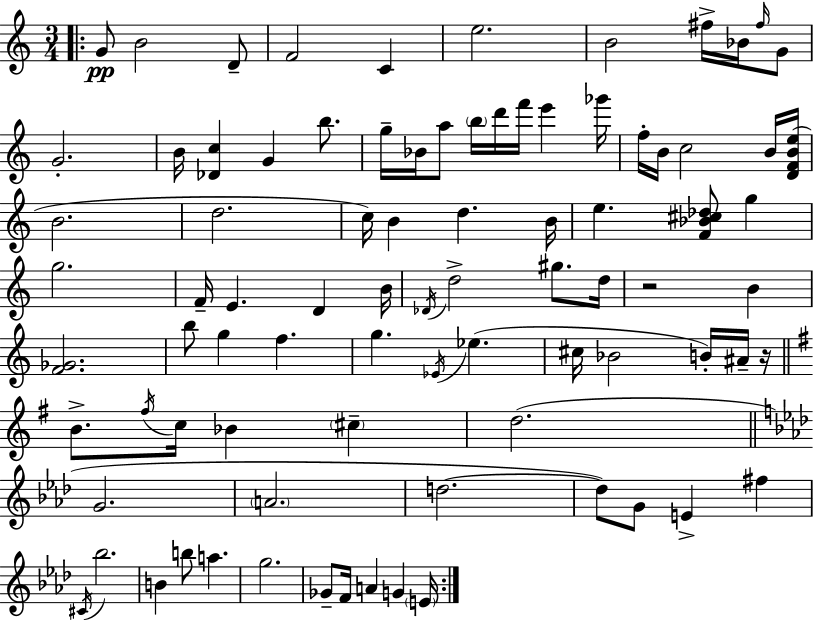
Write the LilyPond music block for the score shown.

{
  \clef treble
  \numericTimeSignature
  \time 3/4
  \key a \minor
  \repeat volta 2 { \bar ".|:" g'8\pp b'2 d'8-- | f'2 c'4 | e''2. | b'2 fis''16-> bes'16 \grace { fis''16 } g'8 | \break g'2.-. | b'16 <des' c''>4 g'4 b''8. | g''16-- bes'16 a''8 \parenthesize b''16 d'''16 f'''16 e'''4 ges'''16 | f''16-. b'16 c''2 b'16 <d' f' b' e''>16( | \break b'2. | d''2. | c''16) b'4 d''4. b'16 | e''4. <f' bes' cis'' des''>8 g''4 | \break g''2. | f'16-- e'4. d'4 b'16 | \acciaccatura { des'16 } d''2-> gis''8. d''16 | r2 b'4 | \break <f' ges'>2. | b''8 g''4 f''4. | g''4. \acciaccatura { ees'16 } ees''4.( | cis''16 bes'2 b'16-.) ais'16-- r16 | \break \bar "||" \break \key e \minor b'8.-> \acciaccatura { fis''16 } c''16 bes'4 \parenthesize cis''4-- | d''2.( | \bar "||" \break \key f \minor g'2. | \parenthesize a'2. | d''2.~ | d''8) g'8 e'4-> fis''4 | \break \acciaccatura { cis'16 } bes''2. | b'4 b''8 a''4. | g''2. | ges'8-- f'16 a'4 g'4 \parenthesize e'16 | \break }
}